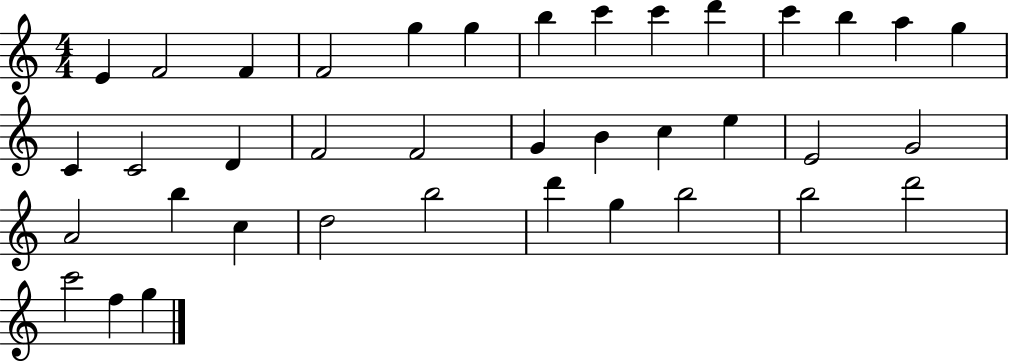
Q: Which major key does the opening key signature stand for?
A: C major